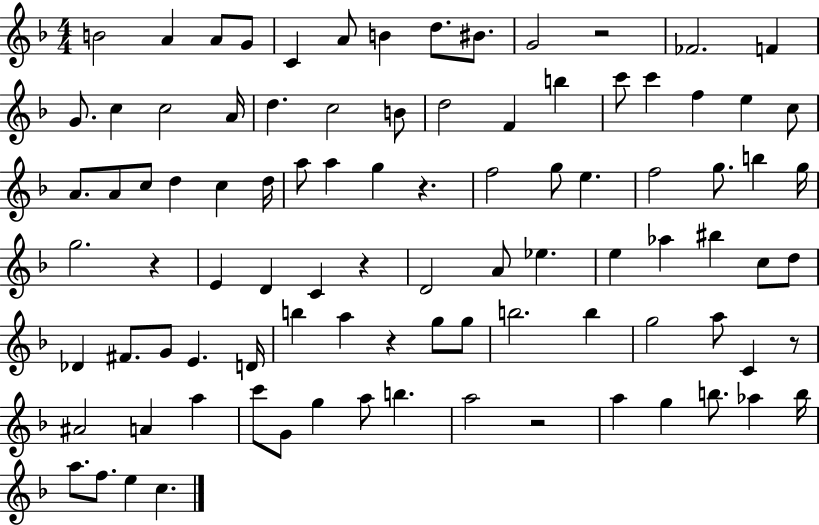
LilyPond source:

{
  \clef treble
  \numericTimeSignature
  \time 4/4
  \key f \major
  b'2 a'4 a'8 g'8 | c'4 a'8 b'4 d''8. bis'8. | g'2 r2 | fes'2. f'4 | \break g'8. c''4 c''2 a'16 | d''4. c''2 b'8 | d''2 f'4 b''4 | c'''8 c'''4 f''4 e''4 c''8 | \break a'8. a'8 c''8 d''4 c''4 d''16 | a''8 a''4 g''4 r4. | f''2 g''8 e''4. | f''2 g''8. b''4 g''16 | \break g''2. r4 | e'4 d'4 c'4 r4 | d'2 a'8 ees''4. | e''4 aes''4 bis''4 c''8 d''8 | \break des'4 fis'8. g'8 e'4. d'16 | b''4 a''4 r4 g''8 g''8 | b''2. b''4 | g''2 a''8 c'4 r8 | \break ais'2 a'4 a''4 | c'''8 g'8 g''4 a''8 b''4. | a''2 r2 | a''4 g''4 b''8. aes''4 b''16 | \break a''8. f''8. e''4 c''4. | \bar "|."
}